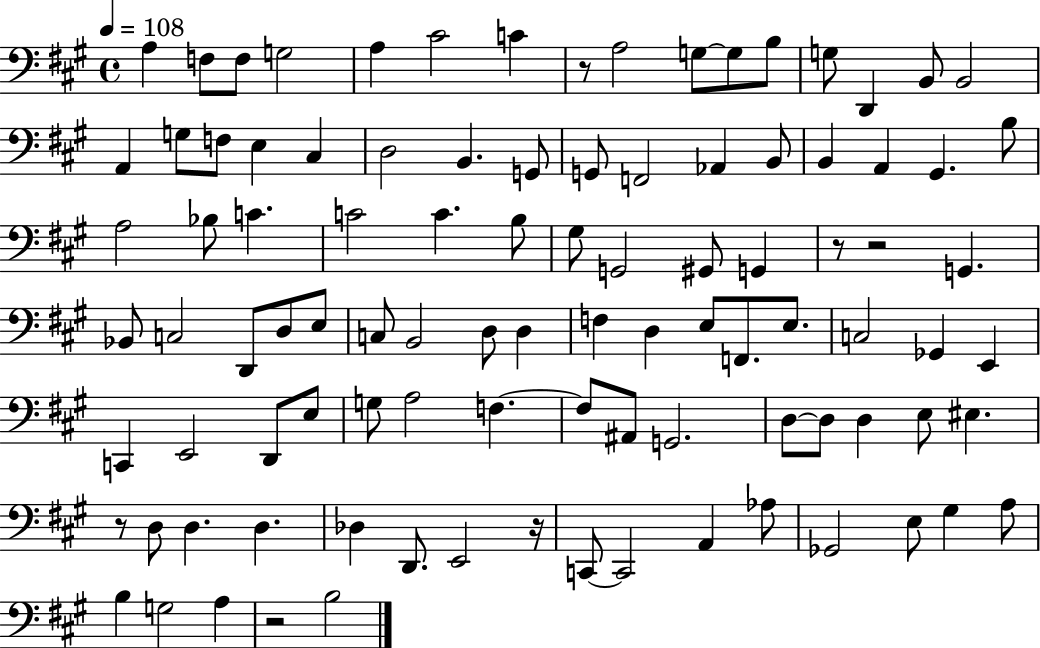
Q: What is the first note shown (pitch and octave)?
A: A3